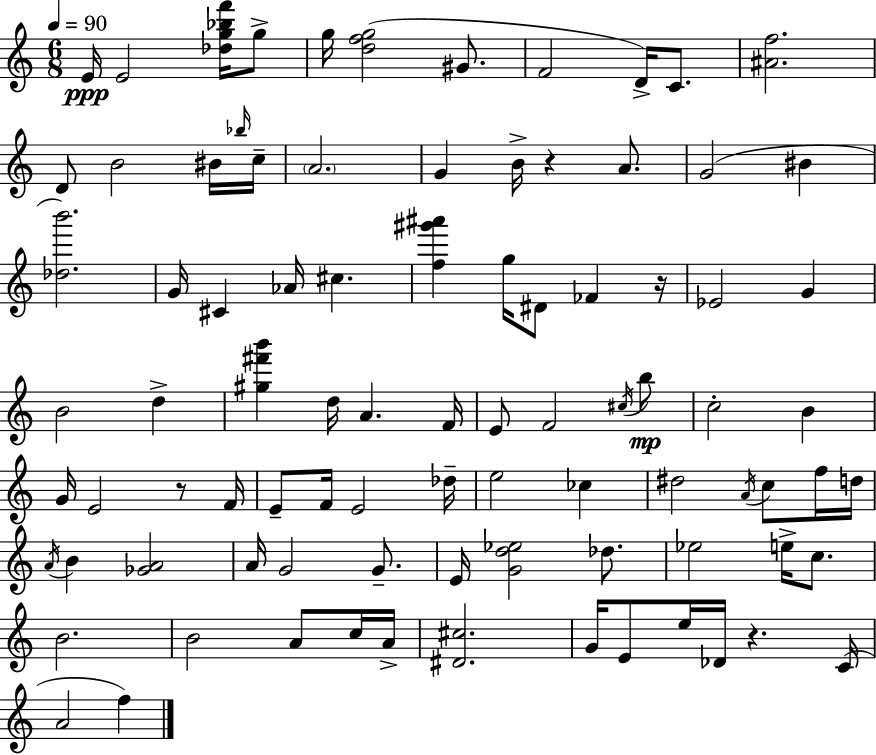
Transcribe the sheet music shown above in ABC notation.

X:1
T:
M:6/8
L:1/8
Q:1/4=90
K:C
!ppp!E/2 E4 [_dg_bf']/2 !accent!g | g/2 ([dfg]4 ^G3/2 | F4 !accent!D/2) C3/2 | [^Af]6 |
D B4 ^B/2 {_b/2} !tenuto!c/2 | A6 | G2 !accent!B/2 z2 A3/2 | (G4 ^B2 |
[_db']6) | G/2 ^C2 _A/2 ^c3 | [f^g'^a']2 =g/2 ^D _F2 z/2 | _E4 G2 |
B4 !accent!d2 | [^g^f'b']2 d/2 A3 =F/2 | E F4 {/^c/2} !mp!b | .c4 B2 |
G/2 E4 z F/2 | !tenuto!E F/2 E4 !tenuto!_d/2 | e4 _c2 | ^d4 {/A/2} c f/2 =d/2 |
{/A/2} B2 [_GA]4 | A/2 G4 !tenuto!G3/2 | E/2 [Gd_e]4 _d3/2 | _e4 !accent!=e/2 c3/2 |
B6 | B4 A c/2 !accent!A/2 | [^D^c]6 | G/2 E e/2 _D/2 z3 (C/2 |
A4 f2) |]